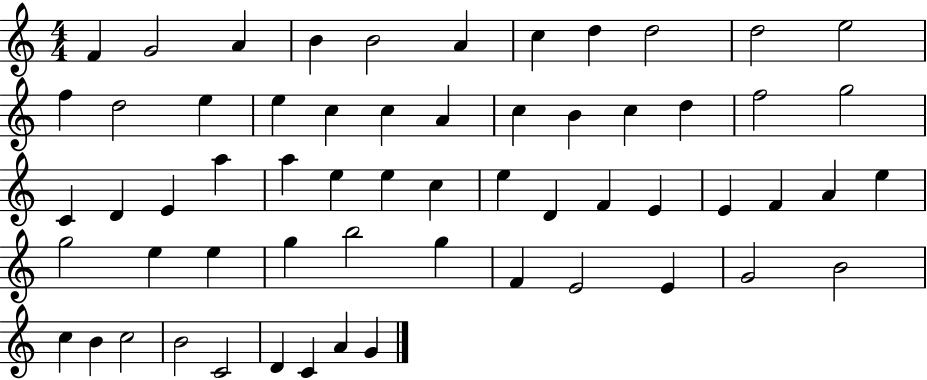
X:1
T:
M:4/4
L:1/8
K:C
F2 G4 A2 | B2 B4 A2 | c2 d2 d4 | d4 e4 |
f2 d4 e2 | e2 c2 c2 A2 | c2 B2 c2 d2 | f4 g4 |
C2 D2 E2 a2 | a2 e2 e2 c2 | e2 D2 F2 E2 | E2 F2 A2 e2 |
g4 e2 e2 | g2 b4 g2 | F2 E4 E2 | G4 B4 |
c2 B2 c4 | B4 C4 | D2 C2 A2 G2 |]